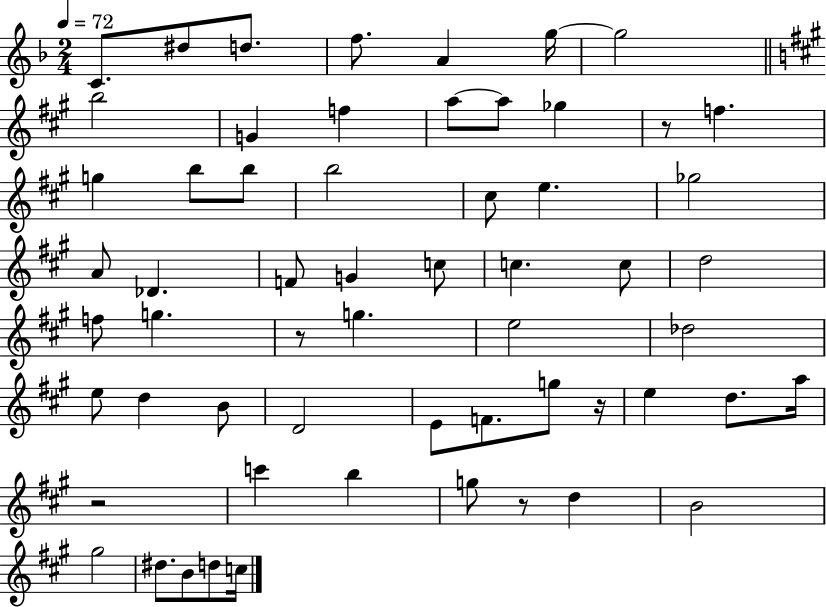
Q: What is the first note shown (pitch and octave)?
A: C4